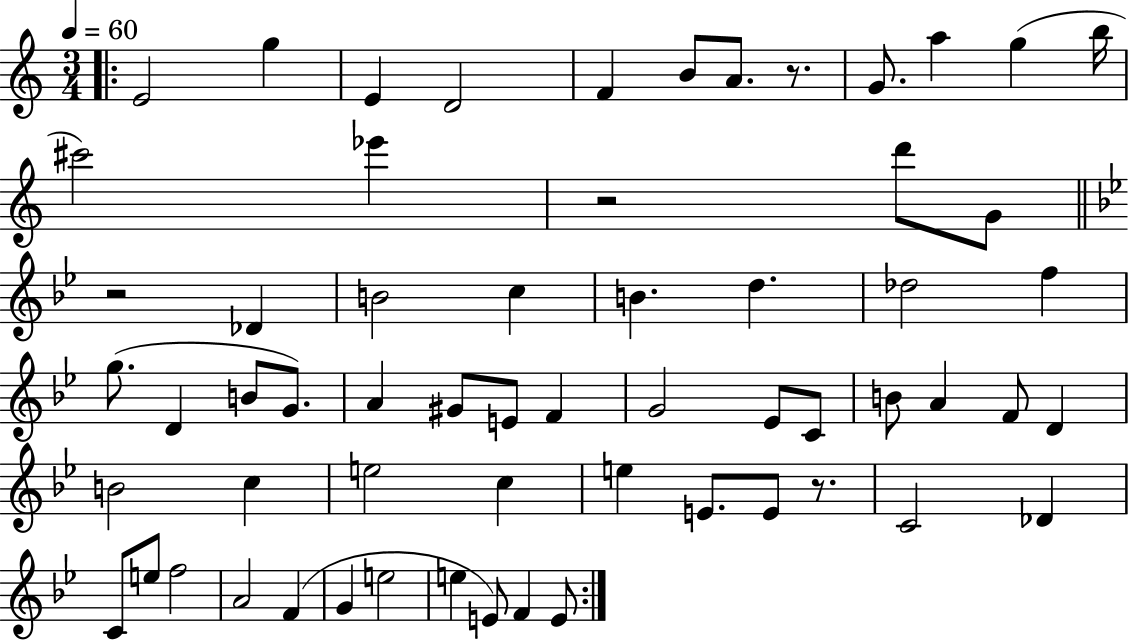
E4/h G5/q E4/q D4/h F4/q B4/e A4/e. R/e. G4/e. A5/q G5/q B5/s C#6/h Eb6/q R/h D6/e G4/e R/h Db4/q B4/h C5/q B4/q. D5/q. Db5/h F5/q G5/e. D4/q B4/e G4/e. A4/q G#4/e E4/e F4/q G4/h Eb4/e C4/e B4/e A4/q F4/e D4/q B4/h C5/q E5/h C5/q E5/q E4/e. E4/e R/e. C4/h Db4/q C4/e E5/e F5/h A4/h F4/q G4/q E5/h E5/q E4/e F4/q E4/e